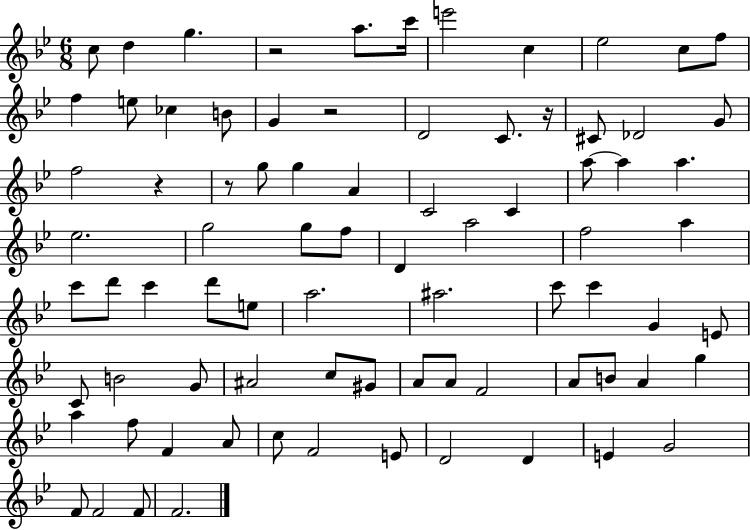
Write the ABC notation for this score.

X:1
T:
M:6/8
L:1/8
K:Bb
c d2 g3 | z4 a3/2 c'/2 | =e'4 c2 | e4 c f |
f2 =e _c2 =B | G2 z4 | D4 C3/2 z/2 | ^C _D4 G |
f4 z2 | z g g2 A2 | C4 C2 | a- a2 a3 |
e6 | g4 g f | D2 a4 | f4 a2 |
c' d' c'2 d' =e | a6 | ^a6 | c' c'2 G2 =E |
C =B4 G | ^A4 c ^G | A A F4 | A =B A2 g2 |
a2 f F2 A | c F4 =E | D4 D2 | =E2 G4 |
F F4 F | F6 |]